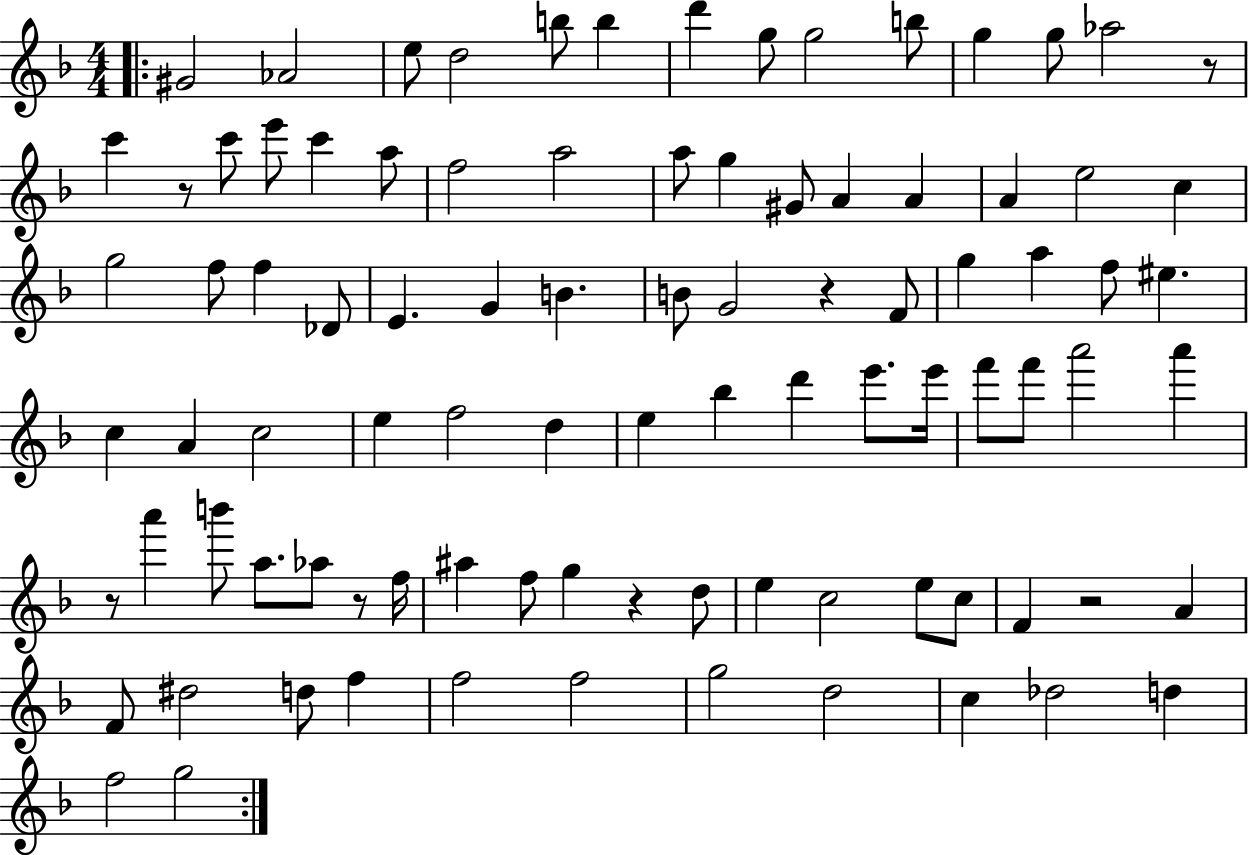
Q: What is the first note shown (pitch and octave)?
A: G#4